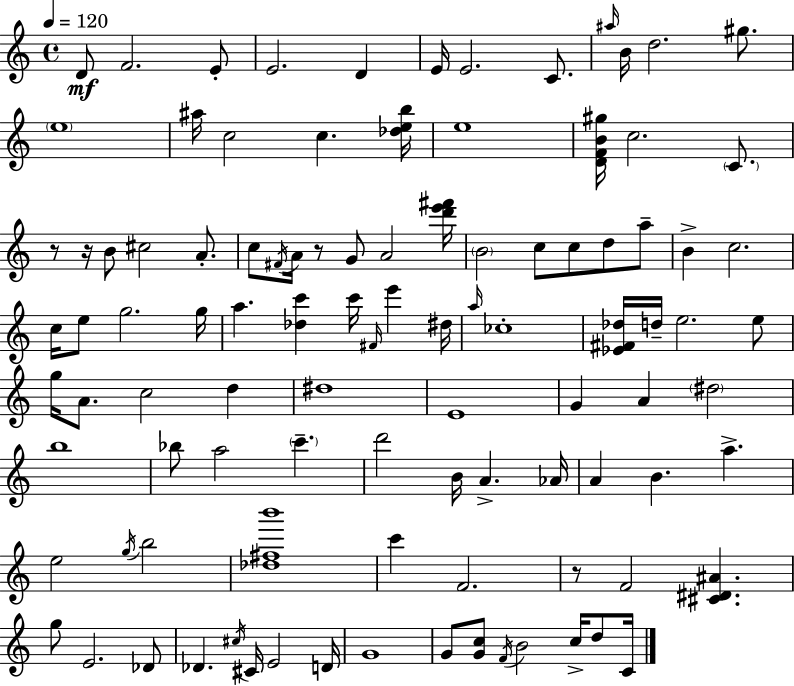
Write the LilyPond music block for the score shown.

{
  \clef treble
  \time 4/4
  \defaultTimeSignature
  \key c \major
  \tempo 4 = 120
  d'8\mf f'2. e'8-. | e'2. d'4 | e'16 e'2. c'8. | \grace { ais''16 } b'16 d''2. gis''8. | \break \parenthesize e''1 | ais''16 c''2 c''4. <des'' e'' b''>16 | e''1 | <d' f' b' gis''>16 c''2. \parenthesize c'8. | \break r8 r16 b'8 cis''2 a'8.-. | c''8 \acciaccatura { fis'16 } a'16 r8 g'8 a'2 <d''' e''' fis'''>16 | \parenthesize b'2 c''8 c''8 d''8 a''8-- | b'4-> c''2. | \break c''16 e''8 g''2. g''16 | a''4. <des'' c'''>4 c'''16 \grace { fis'16 } e'''4 dis''16 | \grace { a''16 } ces''1-. | <ees' fis' des''>16 d''16-- e''2. e''8 | \break g''16 a'8. c''2 d''4 | dis''1 | e'1 | g'4 a'4 \parenthesize dis''2 | \break b''1 | bes''8 a''2 \parenthesize c'''4.-- | d'''2 b'16 a'4.-> aes'16 | a'4 b'4. a''4.-> | \break e''2 \acciaccatura { g''16 } b''2 | <des'' fis'' b'''>1 | c'''4 f'2. | r8 f'2 <cis' dis' ais'>4. | \break g''8 e'2. des'8 | des'4. \acciaccatura { cis''16 } cis'16 e'2 d'16 | g'1 | g'8 <g' c''>8 \acciaccatura { f'16 } b'2 c''16-> d''8 c'16 | \break \bar "|."
}